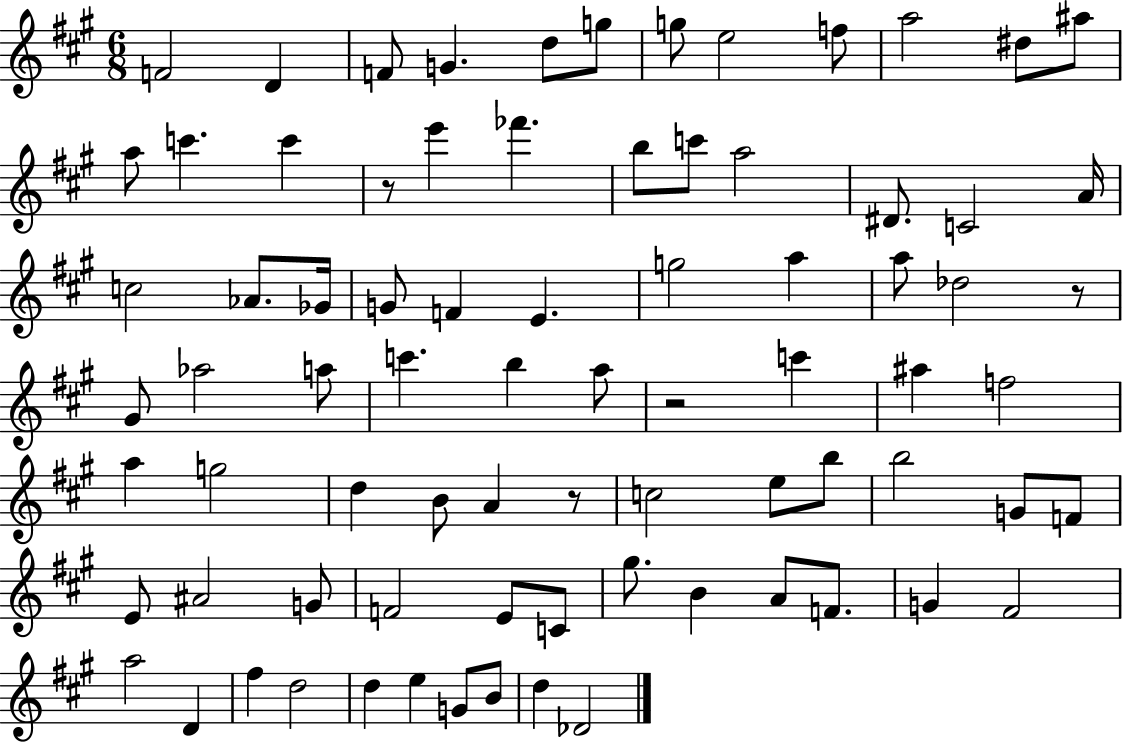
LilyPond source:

{
  \clef treble
  \numericTimeSignature
  \time 6/8
  \key a \major
  f'2 d'4 | f'8 g'4. d''8 g''8 | g''8 e''2 f''8 | a''2 dis''8 ais''8 | \break a''8 c'''4. c'''4 | r8 e'''4 fes'''4. | b''8 c'''8 a''2 | dis'8. c'2 a'16 | \break c''2 aes'8. ges'16 | g'8 f'4 e'4. | g''2 a''4 | a''8 des''2 r8 | \break gis'8 aes''2 a''8 | c'''4. b''4 a''8 | r2 c'''4 | ais''4 f''2 | \break a''4 g''2 | d''4 b'8 a'4 r8 | c''2 e''8 b''8 | b''2 g'8 f'8 | \break e'8 ais'2 g'8 | f'2 e'8 c'8 | gis''8. b'4 a'8 f'8. | g'4 fis'2 | \break a''2 d'4 | fis''4 d''2 | d''4 e''4 g'8 b'8 | d''4 des'2 | \break \bar "|."
}